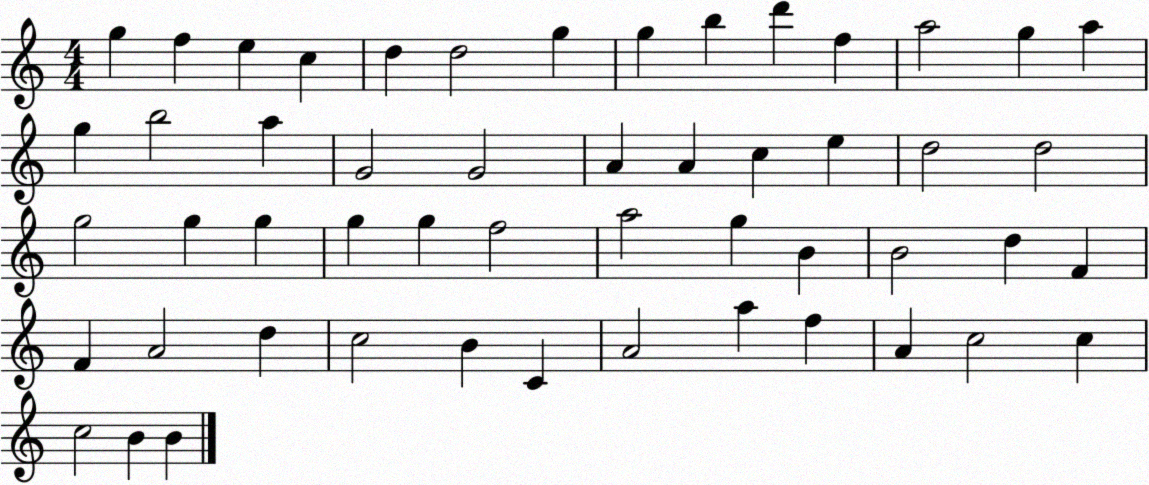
X:1
T:
M:4/4
L:1/8
K:C
g2 f2 e2 c2 | d2 d4 g2 | g2 b2 d'2 f2 | a4 g2 a2 |
g2 b4 a2 | G4 G4 | A2 A2 c2 e2 | d4 d4 |
g4 g2 g2 | g2 g2 f4 | a4 g2 B2 | B4 d2 F2 |
F2 A4 d2 | c4 B2 C2 | A4 a2 f2 | A2 c4 c2 |
c4 B2 B2 |]